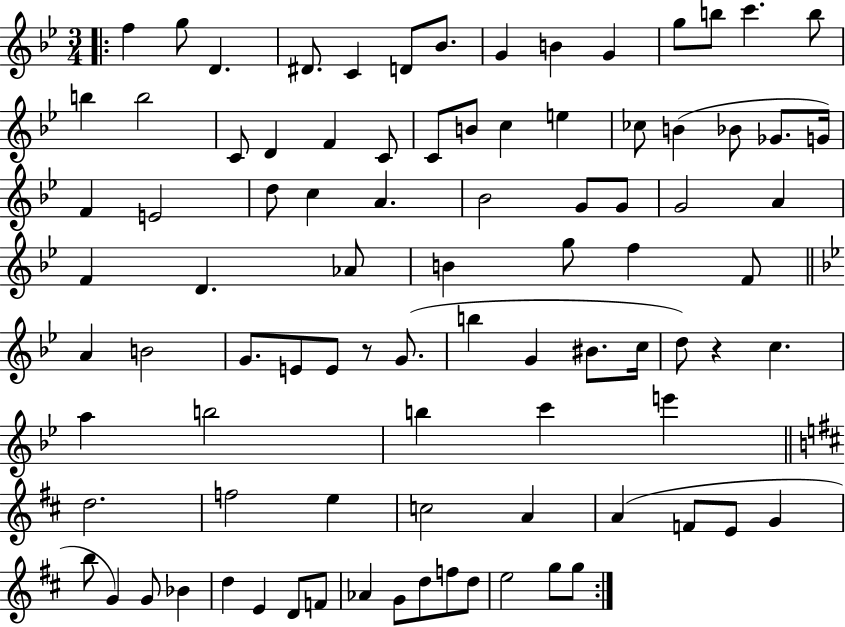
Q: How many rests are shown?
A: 2